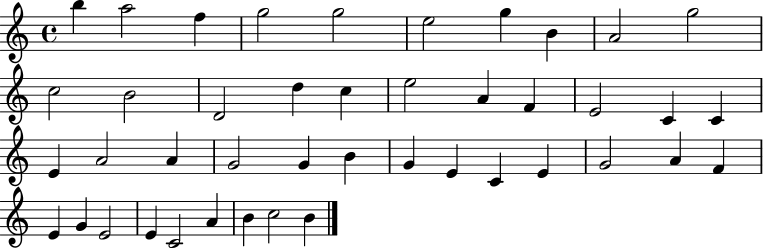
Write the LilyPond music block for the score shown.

{
  \clef treble
  \time 4/4
  \defaultTimeSignature
  \key c \major
  b''4 a''2 f''4 | g''2 g''2 | e''2 g''4 b'4 | a'2 g''2 | \break c''2 b'2 | d'2 d''4 c''4 | e''2 a'4 f'4 | e'2 c'4 c'4 | \break e'4 a'2 a'4 | g'2 g'4 b'4 | g'4 e'4 c'4 e'4 | g'2 a'4 f'4 | \break e'4 g'4 e'2 | e'4 c'2 a'4 | b'4 c''2 b'4 | \bar "|."
}